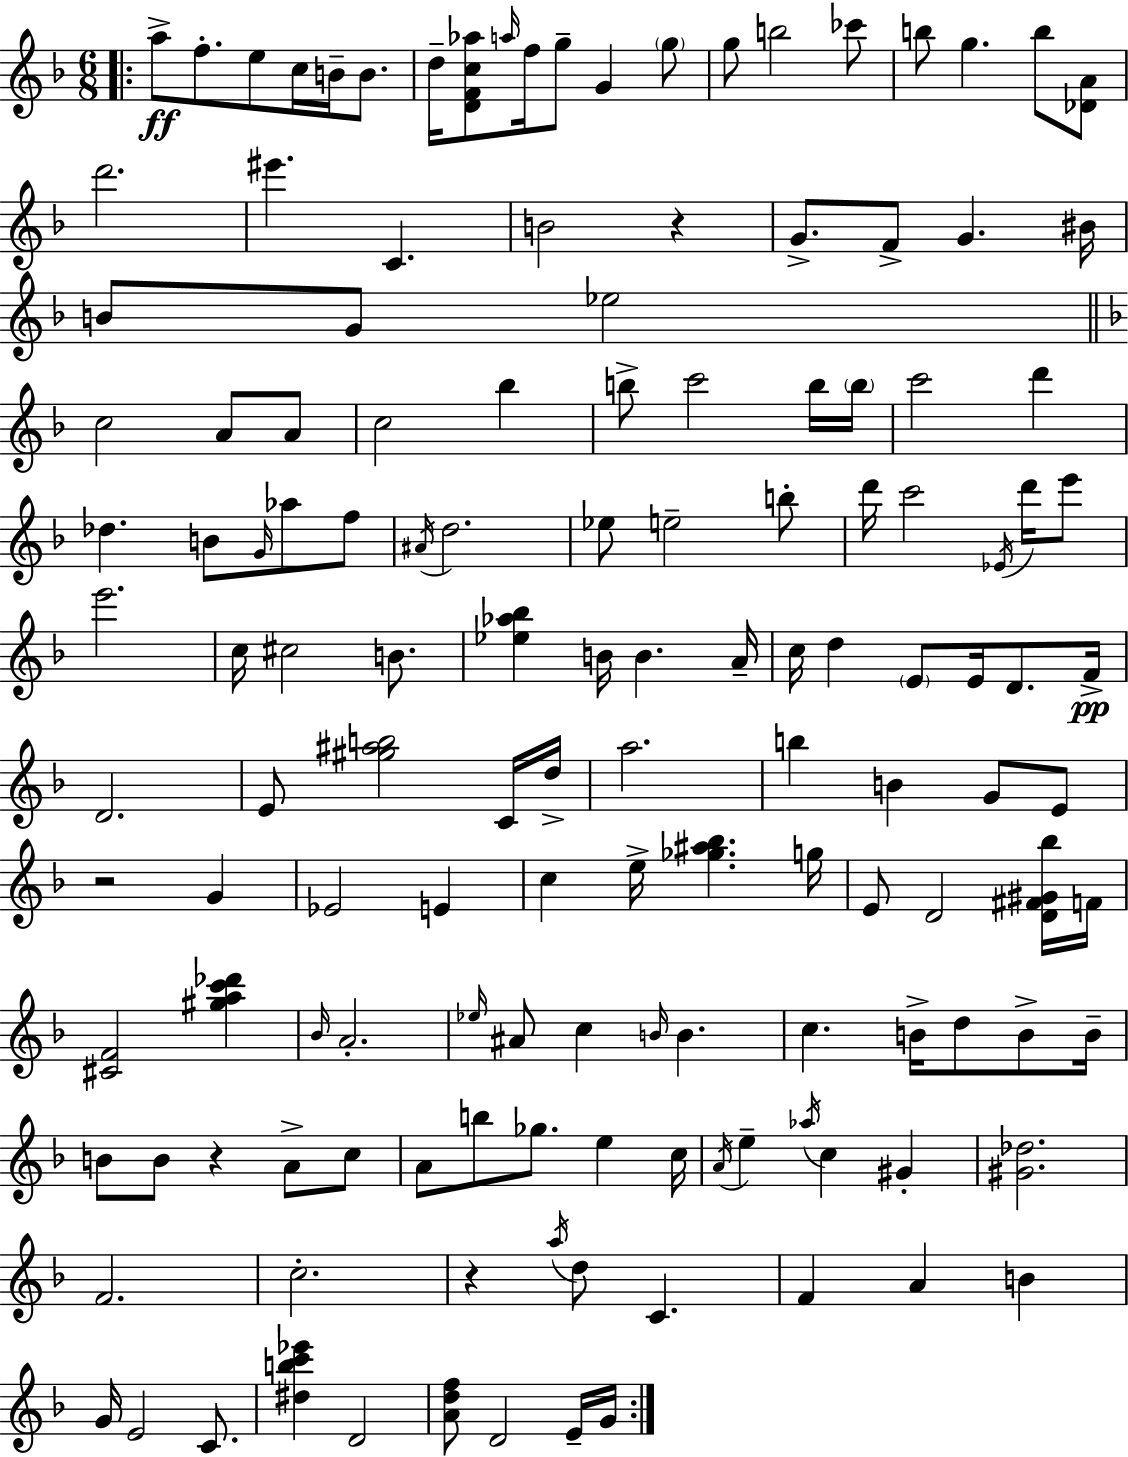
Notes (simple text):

A5/e F5/e. E5/e C5/s B4/s B4/e. D5/s [D4,F4,C5,Ab5]/e {A5/s} F5/s G5/e G4/q G5/e G5/e B5/h Cb6/e B5/e G5/q. B5/e [Db4,A4]/e D6/h. E#6/q. C4/q. B4/h R/q G4/e. F4/e G4/q. B#4/s B4/e G4/e Eb5/h C5/h A4/e A4/e C5/h Bb5/q B5/e C6/h B5/s B5/s C6/h D6/q Db5/q. B4/e {G4/s} Ab5/e F5/e {A#4/s} D5/h. Eb5/e E5/h B5/e D6/s C6/h {Eb4/s} D6/s E6/e E6/h. C5/s C#5/h B4/e. [Eb5,Ab5,Bb5]/q B4/s B4/q. A4/s C5/s D5/q E4/e E4/s D4/e. F4/s D4/h. E4/e [G#5,A#5,B5]/h C4/s D5/s A5/h. B5/q B4/q G4/e E4/e R/h G4/q Eb4/h E4/q C5/q E5/s [Gb5,A#5,Bb5]/q. G5/s E4/e D4/h [D4,F#4,G#4,Bb5]/s F4/s [C#4,F4]/h [G#5,A5,C6,Db6]/q {Bb4/s} A4/h. {Eb5/s} A#4/e C5/q {B4/s} B4/q. C5/q. B4/s D5/e B4/e B4/s B4/e B4/e R/q A4/e C5/e A4/e B5/e Gb5/e. E5/q C5/s {A4/s} E5/q {Ab5/s} C5/q G#4/q [G#4,Db5]/h. F4/h. C5/h. R/q {A5/s} D5/e C4/q. F4/q A4/q B4/q G4/s E4/h C4/e. [D#5,B5,C6,Eb6]/q D4/h [A4,D5,F5]/e D4/h E4/s G4/s